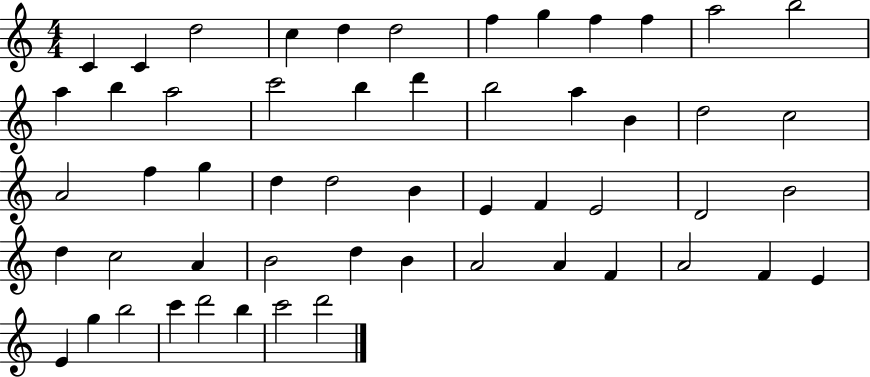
{
  \clef treble
  \numericTimeSignature
  \time 4/4
  \key c \major
  c'4 c'4 d''2 | c''4 d''4 d''2 | f''4 g''4 f''4 f''4 | a''2 b''2 | \break a''4 b''4 a''2 | c'''2 b''4 d'''4 | b''2 a''4 b'4 | d''2 c''2 | \break a'2 f''4 g''4 | d''4 d''2 b'4 | e'4 f'4 e'2 | d'2 b'2 | \break d''4 c''2 a'4 | b'2 d''4 b'4 | a'2 a'4 f'4 | a'2 f'4 e'4 | \break e'4 g''4 b''2 | c'''4 d'''2 b''4 | c'''2 d'''2 | \bar "|."
}